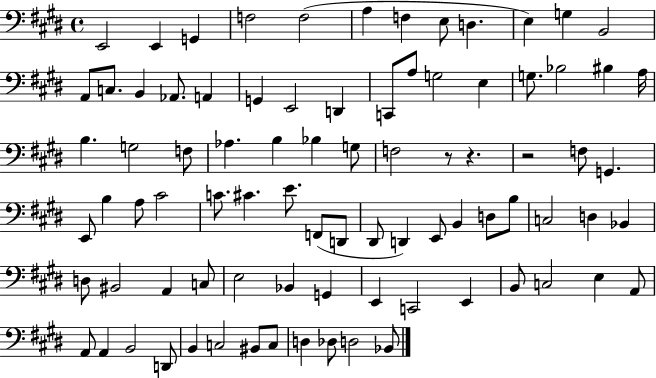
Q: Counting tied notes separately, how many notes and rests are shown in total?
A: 85